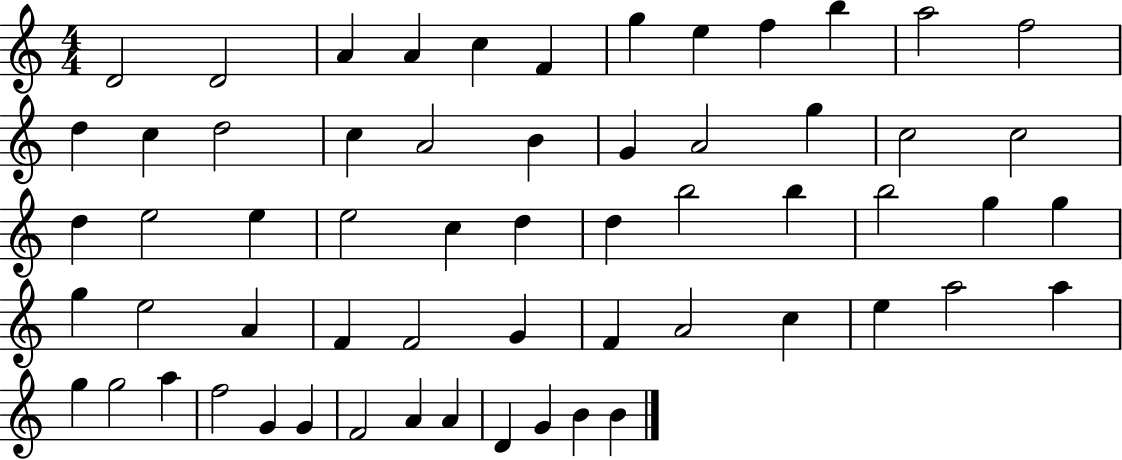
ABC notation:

X:1
T:
M:4/4
L:1/8
K:C
D4 D4 | A2 A2 c2 F2 | g2 e2 f2 b2 | a4 f4 |
d2 c2 d4 | c2 A4 B2 | G2 A4 g2 | c4 c4 |
d2 e4 e2 | e4 c2 d2 | d2 b4 b2 | b4 g2 g2 |
g2 e4 A2 | F2 F4 G2 | F2 A4 c2 | e2 a4 a2 |
g2 g4 a2 | f4 G2 G2 | F4 A2 A2 | D2 G2 B2 B2 |]